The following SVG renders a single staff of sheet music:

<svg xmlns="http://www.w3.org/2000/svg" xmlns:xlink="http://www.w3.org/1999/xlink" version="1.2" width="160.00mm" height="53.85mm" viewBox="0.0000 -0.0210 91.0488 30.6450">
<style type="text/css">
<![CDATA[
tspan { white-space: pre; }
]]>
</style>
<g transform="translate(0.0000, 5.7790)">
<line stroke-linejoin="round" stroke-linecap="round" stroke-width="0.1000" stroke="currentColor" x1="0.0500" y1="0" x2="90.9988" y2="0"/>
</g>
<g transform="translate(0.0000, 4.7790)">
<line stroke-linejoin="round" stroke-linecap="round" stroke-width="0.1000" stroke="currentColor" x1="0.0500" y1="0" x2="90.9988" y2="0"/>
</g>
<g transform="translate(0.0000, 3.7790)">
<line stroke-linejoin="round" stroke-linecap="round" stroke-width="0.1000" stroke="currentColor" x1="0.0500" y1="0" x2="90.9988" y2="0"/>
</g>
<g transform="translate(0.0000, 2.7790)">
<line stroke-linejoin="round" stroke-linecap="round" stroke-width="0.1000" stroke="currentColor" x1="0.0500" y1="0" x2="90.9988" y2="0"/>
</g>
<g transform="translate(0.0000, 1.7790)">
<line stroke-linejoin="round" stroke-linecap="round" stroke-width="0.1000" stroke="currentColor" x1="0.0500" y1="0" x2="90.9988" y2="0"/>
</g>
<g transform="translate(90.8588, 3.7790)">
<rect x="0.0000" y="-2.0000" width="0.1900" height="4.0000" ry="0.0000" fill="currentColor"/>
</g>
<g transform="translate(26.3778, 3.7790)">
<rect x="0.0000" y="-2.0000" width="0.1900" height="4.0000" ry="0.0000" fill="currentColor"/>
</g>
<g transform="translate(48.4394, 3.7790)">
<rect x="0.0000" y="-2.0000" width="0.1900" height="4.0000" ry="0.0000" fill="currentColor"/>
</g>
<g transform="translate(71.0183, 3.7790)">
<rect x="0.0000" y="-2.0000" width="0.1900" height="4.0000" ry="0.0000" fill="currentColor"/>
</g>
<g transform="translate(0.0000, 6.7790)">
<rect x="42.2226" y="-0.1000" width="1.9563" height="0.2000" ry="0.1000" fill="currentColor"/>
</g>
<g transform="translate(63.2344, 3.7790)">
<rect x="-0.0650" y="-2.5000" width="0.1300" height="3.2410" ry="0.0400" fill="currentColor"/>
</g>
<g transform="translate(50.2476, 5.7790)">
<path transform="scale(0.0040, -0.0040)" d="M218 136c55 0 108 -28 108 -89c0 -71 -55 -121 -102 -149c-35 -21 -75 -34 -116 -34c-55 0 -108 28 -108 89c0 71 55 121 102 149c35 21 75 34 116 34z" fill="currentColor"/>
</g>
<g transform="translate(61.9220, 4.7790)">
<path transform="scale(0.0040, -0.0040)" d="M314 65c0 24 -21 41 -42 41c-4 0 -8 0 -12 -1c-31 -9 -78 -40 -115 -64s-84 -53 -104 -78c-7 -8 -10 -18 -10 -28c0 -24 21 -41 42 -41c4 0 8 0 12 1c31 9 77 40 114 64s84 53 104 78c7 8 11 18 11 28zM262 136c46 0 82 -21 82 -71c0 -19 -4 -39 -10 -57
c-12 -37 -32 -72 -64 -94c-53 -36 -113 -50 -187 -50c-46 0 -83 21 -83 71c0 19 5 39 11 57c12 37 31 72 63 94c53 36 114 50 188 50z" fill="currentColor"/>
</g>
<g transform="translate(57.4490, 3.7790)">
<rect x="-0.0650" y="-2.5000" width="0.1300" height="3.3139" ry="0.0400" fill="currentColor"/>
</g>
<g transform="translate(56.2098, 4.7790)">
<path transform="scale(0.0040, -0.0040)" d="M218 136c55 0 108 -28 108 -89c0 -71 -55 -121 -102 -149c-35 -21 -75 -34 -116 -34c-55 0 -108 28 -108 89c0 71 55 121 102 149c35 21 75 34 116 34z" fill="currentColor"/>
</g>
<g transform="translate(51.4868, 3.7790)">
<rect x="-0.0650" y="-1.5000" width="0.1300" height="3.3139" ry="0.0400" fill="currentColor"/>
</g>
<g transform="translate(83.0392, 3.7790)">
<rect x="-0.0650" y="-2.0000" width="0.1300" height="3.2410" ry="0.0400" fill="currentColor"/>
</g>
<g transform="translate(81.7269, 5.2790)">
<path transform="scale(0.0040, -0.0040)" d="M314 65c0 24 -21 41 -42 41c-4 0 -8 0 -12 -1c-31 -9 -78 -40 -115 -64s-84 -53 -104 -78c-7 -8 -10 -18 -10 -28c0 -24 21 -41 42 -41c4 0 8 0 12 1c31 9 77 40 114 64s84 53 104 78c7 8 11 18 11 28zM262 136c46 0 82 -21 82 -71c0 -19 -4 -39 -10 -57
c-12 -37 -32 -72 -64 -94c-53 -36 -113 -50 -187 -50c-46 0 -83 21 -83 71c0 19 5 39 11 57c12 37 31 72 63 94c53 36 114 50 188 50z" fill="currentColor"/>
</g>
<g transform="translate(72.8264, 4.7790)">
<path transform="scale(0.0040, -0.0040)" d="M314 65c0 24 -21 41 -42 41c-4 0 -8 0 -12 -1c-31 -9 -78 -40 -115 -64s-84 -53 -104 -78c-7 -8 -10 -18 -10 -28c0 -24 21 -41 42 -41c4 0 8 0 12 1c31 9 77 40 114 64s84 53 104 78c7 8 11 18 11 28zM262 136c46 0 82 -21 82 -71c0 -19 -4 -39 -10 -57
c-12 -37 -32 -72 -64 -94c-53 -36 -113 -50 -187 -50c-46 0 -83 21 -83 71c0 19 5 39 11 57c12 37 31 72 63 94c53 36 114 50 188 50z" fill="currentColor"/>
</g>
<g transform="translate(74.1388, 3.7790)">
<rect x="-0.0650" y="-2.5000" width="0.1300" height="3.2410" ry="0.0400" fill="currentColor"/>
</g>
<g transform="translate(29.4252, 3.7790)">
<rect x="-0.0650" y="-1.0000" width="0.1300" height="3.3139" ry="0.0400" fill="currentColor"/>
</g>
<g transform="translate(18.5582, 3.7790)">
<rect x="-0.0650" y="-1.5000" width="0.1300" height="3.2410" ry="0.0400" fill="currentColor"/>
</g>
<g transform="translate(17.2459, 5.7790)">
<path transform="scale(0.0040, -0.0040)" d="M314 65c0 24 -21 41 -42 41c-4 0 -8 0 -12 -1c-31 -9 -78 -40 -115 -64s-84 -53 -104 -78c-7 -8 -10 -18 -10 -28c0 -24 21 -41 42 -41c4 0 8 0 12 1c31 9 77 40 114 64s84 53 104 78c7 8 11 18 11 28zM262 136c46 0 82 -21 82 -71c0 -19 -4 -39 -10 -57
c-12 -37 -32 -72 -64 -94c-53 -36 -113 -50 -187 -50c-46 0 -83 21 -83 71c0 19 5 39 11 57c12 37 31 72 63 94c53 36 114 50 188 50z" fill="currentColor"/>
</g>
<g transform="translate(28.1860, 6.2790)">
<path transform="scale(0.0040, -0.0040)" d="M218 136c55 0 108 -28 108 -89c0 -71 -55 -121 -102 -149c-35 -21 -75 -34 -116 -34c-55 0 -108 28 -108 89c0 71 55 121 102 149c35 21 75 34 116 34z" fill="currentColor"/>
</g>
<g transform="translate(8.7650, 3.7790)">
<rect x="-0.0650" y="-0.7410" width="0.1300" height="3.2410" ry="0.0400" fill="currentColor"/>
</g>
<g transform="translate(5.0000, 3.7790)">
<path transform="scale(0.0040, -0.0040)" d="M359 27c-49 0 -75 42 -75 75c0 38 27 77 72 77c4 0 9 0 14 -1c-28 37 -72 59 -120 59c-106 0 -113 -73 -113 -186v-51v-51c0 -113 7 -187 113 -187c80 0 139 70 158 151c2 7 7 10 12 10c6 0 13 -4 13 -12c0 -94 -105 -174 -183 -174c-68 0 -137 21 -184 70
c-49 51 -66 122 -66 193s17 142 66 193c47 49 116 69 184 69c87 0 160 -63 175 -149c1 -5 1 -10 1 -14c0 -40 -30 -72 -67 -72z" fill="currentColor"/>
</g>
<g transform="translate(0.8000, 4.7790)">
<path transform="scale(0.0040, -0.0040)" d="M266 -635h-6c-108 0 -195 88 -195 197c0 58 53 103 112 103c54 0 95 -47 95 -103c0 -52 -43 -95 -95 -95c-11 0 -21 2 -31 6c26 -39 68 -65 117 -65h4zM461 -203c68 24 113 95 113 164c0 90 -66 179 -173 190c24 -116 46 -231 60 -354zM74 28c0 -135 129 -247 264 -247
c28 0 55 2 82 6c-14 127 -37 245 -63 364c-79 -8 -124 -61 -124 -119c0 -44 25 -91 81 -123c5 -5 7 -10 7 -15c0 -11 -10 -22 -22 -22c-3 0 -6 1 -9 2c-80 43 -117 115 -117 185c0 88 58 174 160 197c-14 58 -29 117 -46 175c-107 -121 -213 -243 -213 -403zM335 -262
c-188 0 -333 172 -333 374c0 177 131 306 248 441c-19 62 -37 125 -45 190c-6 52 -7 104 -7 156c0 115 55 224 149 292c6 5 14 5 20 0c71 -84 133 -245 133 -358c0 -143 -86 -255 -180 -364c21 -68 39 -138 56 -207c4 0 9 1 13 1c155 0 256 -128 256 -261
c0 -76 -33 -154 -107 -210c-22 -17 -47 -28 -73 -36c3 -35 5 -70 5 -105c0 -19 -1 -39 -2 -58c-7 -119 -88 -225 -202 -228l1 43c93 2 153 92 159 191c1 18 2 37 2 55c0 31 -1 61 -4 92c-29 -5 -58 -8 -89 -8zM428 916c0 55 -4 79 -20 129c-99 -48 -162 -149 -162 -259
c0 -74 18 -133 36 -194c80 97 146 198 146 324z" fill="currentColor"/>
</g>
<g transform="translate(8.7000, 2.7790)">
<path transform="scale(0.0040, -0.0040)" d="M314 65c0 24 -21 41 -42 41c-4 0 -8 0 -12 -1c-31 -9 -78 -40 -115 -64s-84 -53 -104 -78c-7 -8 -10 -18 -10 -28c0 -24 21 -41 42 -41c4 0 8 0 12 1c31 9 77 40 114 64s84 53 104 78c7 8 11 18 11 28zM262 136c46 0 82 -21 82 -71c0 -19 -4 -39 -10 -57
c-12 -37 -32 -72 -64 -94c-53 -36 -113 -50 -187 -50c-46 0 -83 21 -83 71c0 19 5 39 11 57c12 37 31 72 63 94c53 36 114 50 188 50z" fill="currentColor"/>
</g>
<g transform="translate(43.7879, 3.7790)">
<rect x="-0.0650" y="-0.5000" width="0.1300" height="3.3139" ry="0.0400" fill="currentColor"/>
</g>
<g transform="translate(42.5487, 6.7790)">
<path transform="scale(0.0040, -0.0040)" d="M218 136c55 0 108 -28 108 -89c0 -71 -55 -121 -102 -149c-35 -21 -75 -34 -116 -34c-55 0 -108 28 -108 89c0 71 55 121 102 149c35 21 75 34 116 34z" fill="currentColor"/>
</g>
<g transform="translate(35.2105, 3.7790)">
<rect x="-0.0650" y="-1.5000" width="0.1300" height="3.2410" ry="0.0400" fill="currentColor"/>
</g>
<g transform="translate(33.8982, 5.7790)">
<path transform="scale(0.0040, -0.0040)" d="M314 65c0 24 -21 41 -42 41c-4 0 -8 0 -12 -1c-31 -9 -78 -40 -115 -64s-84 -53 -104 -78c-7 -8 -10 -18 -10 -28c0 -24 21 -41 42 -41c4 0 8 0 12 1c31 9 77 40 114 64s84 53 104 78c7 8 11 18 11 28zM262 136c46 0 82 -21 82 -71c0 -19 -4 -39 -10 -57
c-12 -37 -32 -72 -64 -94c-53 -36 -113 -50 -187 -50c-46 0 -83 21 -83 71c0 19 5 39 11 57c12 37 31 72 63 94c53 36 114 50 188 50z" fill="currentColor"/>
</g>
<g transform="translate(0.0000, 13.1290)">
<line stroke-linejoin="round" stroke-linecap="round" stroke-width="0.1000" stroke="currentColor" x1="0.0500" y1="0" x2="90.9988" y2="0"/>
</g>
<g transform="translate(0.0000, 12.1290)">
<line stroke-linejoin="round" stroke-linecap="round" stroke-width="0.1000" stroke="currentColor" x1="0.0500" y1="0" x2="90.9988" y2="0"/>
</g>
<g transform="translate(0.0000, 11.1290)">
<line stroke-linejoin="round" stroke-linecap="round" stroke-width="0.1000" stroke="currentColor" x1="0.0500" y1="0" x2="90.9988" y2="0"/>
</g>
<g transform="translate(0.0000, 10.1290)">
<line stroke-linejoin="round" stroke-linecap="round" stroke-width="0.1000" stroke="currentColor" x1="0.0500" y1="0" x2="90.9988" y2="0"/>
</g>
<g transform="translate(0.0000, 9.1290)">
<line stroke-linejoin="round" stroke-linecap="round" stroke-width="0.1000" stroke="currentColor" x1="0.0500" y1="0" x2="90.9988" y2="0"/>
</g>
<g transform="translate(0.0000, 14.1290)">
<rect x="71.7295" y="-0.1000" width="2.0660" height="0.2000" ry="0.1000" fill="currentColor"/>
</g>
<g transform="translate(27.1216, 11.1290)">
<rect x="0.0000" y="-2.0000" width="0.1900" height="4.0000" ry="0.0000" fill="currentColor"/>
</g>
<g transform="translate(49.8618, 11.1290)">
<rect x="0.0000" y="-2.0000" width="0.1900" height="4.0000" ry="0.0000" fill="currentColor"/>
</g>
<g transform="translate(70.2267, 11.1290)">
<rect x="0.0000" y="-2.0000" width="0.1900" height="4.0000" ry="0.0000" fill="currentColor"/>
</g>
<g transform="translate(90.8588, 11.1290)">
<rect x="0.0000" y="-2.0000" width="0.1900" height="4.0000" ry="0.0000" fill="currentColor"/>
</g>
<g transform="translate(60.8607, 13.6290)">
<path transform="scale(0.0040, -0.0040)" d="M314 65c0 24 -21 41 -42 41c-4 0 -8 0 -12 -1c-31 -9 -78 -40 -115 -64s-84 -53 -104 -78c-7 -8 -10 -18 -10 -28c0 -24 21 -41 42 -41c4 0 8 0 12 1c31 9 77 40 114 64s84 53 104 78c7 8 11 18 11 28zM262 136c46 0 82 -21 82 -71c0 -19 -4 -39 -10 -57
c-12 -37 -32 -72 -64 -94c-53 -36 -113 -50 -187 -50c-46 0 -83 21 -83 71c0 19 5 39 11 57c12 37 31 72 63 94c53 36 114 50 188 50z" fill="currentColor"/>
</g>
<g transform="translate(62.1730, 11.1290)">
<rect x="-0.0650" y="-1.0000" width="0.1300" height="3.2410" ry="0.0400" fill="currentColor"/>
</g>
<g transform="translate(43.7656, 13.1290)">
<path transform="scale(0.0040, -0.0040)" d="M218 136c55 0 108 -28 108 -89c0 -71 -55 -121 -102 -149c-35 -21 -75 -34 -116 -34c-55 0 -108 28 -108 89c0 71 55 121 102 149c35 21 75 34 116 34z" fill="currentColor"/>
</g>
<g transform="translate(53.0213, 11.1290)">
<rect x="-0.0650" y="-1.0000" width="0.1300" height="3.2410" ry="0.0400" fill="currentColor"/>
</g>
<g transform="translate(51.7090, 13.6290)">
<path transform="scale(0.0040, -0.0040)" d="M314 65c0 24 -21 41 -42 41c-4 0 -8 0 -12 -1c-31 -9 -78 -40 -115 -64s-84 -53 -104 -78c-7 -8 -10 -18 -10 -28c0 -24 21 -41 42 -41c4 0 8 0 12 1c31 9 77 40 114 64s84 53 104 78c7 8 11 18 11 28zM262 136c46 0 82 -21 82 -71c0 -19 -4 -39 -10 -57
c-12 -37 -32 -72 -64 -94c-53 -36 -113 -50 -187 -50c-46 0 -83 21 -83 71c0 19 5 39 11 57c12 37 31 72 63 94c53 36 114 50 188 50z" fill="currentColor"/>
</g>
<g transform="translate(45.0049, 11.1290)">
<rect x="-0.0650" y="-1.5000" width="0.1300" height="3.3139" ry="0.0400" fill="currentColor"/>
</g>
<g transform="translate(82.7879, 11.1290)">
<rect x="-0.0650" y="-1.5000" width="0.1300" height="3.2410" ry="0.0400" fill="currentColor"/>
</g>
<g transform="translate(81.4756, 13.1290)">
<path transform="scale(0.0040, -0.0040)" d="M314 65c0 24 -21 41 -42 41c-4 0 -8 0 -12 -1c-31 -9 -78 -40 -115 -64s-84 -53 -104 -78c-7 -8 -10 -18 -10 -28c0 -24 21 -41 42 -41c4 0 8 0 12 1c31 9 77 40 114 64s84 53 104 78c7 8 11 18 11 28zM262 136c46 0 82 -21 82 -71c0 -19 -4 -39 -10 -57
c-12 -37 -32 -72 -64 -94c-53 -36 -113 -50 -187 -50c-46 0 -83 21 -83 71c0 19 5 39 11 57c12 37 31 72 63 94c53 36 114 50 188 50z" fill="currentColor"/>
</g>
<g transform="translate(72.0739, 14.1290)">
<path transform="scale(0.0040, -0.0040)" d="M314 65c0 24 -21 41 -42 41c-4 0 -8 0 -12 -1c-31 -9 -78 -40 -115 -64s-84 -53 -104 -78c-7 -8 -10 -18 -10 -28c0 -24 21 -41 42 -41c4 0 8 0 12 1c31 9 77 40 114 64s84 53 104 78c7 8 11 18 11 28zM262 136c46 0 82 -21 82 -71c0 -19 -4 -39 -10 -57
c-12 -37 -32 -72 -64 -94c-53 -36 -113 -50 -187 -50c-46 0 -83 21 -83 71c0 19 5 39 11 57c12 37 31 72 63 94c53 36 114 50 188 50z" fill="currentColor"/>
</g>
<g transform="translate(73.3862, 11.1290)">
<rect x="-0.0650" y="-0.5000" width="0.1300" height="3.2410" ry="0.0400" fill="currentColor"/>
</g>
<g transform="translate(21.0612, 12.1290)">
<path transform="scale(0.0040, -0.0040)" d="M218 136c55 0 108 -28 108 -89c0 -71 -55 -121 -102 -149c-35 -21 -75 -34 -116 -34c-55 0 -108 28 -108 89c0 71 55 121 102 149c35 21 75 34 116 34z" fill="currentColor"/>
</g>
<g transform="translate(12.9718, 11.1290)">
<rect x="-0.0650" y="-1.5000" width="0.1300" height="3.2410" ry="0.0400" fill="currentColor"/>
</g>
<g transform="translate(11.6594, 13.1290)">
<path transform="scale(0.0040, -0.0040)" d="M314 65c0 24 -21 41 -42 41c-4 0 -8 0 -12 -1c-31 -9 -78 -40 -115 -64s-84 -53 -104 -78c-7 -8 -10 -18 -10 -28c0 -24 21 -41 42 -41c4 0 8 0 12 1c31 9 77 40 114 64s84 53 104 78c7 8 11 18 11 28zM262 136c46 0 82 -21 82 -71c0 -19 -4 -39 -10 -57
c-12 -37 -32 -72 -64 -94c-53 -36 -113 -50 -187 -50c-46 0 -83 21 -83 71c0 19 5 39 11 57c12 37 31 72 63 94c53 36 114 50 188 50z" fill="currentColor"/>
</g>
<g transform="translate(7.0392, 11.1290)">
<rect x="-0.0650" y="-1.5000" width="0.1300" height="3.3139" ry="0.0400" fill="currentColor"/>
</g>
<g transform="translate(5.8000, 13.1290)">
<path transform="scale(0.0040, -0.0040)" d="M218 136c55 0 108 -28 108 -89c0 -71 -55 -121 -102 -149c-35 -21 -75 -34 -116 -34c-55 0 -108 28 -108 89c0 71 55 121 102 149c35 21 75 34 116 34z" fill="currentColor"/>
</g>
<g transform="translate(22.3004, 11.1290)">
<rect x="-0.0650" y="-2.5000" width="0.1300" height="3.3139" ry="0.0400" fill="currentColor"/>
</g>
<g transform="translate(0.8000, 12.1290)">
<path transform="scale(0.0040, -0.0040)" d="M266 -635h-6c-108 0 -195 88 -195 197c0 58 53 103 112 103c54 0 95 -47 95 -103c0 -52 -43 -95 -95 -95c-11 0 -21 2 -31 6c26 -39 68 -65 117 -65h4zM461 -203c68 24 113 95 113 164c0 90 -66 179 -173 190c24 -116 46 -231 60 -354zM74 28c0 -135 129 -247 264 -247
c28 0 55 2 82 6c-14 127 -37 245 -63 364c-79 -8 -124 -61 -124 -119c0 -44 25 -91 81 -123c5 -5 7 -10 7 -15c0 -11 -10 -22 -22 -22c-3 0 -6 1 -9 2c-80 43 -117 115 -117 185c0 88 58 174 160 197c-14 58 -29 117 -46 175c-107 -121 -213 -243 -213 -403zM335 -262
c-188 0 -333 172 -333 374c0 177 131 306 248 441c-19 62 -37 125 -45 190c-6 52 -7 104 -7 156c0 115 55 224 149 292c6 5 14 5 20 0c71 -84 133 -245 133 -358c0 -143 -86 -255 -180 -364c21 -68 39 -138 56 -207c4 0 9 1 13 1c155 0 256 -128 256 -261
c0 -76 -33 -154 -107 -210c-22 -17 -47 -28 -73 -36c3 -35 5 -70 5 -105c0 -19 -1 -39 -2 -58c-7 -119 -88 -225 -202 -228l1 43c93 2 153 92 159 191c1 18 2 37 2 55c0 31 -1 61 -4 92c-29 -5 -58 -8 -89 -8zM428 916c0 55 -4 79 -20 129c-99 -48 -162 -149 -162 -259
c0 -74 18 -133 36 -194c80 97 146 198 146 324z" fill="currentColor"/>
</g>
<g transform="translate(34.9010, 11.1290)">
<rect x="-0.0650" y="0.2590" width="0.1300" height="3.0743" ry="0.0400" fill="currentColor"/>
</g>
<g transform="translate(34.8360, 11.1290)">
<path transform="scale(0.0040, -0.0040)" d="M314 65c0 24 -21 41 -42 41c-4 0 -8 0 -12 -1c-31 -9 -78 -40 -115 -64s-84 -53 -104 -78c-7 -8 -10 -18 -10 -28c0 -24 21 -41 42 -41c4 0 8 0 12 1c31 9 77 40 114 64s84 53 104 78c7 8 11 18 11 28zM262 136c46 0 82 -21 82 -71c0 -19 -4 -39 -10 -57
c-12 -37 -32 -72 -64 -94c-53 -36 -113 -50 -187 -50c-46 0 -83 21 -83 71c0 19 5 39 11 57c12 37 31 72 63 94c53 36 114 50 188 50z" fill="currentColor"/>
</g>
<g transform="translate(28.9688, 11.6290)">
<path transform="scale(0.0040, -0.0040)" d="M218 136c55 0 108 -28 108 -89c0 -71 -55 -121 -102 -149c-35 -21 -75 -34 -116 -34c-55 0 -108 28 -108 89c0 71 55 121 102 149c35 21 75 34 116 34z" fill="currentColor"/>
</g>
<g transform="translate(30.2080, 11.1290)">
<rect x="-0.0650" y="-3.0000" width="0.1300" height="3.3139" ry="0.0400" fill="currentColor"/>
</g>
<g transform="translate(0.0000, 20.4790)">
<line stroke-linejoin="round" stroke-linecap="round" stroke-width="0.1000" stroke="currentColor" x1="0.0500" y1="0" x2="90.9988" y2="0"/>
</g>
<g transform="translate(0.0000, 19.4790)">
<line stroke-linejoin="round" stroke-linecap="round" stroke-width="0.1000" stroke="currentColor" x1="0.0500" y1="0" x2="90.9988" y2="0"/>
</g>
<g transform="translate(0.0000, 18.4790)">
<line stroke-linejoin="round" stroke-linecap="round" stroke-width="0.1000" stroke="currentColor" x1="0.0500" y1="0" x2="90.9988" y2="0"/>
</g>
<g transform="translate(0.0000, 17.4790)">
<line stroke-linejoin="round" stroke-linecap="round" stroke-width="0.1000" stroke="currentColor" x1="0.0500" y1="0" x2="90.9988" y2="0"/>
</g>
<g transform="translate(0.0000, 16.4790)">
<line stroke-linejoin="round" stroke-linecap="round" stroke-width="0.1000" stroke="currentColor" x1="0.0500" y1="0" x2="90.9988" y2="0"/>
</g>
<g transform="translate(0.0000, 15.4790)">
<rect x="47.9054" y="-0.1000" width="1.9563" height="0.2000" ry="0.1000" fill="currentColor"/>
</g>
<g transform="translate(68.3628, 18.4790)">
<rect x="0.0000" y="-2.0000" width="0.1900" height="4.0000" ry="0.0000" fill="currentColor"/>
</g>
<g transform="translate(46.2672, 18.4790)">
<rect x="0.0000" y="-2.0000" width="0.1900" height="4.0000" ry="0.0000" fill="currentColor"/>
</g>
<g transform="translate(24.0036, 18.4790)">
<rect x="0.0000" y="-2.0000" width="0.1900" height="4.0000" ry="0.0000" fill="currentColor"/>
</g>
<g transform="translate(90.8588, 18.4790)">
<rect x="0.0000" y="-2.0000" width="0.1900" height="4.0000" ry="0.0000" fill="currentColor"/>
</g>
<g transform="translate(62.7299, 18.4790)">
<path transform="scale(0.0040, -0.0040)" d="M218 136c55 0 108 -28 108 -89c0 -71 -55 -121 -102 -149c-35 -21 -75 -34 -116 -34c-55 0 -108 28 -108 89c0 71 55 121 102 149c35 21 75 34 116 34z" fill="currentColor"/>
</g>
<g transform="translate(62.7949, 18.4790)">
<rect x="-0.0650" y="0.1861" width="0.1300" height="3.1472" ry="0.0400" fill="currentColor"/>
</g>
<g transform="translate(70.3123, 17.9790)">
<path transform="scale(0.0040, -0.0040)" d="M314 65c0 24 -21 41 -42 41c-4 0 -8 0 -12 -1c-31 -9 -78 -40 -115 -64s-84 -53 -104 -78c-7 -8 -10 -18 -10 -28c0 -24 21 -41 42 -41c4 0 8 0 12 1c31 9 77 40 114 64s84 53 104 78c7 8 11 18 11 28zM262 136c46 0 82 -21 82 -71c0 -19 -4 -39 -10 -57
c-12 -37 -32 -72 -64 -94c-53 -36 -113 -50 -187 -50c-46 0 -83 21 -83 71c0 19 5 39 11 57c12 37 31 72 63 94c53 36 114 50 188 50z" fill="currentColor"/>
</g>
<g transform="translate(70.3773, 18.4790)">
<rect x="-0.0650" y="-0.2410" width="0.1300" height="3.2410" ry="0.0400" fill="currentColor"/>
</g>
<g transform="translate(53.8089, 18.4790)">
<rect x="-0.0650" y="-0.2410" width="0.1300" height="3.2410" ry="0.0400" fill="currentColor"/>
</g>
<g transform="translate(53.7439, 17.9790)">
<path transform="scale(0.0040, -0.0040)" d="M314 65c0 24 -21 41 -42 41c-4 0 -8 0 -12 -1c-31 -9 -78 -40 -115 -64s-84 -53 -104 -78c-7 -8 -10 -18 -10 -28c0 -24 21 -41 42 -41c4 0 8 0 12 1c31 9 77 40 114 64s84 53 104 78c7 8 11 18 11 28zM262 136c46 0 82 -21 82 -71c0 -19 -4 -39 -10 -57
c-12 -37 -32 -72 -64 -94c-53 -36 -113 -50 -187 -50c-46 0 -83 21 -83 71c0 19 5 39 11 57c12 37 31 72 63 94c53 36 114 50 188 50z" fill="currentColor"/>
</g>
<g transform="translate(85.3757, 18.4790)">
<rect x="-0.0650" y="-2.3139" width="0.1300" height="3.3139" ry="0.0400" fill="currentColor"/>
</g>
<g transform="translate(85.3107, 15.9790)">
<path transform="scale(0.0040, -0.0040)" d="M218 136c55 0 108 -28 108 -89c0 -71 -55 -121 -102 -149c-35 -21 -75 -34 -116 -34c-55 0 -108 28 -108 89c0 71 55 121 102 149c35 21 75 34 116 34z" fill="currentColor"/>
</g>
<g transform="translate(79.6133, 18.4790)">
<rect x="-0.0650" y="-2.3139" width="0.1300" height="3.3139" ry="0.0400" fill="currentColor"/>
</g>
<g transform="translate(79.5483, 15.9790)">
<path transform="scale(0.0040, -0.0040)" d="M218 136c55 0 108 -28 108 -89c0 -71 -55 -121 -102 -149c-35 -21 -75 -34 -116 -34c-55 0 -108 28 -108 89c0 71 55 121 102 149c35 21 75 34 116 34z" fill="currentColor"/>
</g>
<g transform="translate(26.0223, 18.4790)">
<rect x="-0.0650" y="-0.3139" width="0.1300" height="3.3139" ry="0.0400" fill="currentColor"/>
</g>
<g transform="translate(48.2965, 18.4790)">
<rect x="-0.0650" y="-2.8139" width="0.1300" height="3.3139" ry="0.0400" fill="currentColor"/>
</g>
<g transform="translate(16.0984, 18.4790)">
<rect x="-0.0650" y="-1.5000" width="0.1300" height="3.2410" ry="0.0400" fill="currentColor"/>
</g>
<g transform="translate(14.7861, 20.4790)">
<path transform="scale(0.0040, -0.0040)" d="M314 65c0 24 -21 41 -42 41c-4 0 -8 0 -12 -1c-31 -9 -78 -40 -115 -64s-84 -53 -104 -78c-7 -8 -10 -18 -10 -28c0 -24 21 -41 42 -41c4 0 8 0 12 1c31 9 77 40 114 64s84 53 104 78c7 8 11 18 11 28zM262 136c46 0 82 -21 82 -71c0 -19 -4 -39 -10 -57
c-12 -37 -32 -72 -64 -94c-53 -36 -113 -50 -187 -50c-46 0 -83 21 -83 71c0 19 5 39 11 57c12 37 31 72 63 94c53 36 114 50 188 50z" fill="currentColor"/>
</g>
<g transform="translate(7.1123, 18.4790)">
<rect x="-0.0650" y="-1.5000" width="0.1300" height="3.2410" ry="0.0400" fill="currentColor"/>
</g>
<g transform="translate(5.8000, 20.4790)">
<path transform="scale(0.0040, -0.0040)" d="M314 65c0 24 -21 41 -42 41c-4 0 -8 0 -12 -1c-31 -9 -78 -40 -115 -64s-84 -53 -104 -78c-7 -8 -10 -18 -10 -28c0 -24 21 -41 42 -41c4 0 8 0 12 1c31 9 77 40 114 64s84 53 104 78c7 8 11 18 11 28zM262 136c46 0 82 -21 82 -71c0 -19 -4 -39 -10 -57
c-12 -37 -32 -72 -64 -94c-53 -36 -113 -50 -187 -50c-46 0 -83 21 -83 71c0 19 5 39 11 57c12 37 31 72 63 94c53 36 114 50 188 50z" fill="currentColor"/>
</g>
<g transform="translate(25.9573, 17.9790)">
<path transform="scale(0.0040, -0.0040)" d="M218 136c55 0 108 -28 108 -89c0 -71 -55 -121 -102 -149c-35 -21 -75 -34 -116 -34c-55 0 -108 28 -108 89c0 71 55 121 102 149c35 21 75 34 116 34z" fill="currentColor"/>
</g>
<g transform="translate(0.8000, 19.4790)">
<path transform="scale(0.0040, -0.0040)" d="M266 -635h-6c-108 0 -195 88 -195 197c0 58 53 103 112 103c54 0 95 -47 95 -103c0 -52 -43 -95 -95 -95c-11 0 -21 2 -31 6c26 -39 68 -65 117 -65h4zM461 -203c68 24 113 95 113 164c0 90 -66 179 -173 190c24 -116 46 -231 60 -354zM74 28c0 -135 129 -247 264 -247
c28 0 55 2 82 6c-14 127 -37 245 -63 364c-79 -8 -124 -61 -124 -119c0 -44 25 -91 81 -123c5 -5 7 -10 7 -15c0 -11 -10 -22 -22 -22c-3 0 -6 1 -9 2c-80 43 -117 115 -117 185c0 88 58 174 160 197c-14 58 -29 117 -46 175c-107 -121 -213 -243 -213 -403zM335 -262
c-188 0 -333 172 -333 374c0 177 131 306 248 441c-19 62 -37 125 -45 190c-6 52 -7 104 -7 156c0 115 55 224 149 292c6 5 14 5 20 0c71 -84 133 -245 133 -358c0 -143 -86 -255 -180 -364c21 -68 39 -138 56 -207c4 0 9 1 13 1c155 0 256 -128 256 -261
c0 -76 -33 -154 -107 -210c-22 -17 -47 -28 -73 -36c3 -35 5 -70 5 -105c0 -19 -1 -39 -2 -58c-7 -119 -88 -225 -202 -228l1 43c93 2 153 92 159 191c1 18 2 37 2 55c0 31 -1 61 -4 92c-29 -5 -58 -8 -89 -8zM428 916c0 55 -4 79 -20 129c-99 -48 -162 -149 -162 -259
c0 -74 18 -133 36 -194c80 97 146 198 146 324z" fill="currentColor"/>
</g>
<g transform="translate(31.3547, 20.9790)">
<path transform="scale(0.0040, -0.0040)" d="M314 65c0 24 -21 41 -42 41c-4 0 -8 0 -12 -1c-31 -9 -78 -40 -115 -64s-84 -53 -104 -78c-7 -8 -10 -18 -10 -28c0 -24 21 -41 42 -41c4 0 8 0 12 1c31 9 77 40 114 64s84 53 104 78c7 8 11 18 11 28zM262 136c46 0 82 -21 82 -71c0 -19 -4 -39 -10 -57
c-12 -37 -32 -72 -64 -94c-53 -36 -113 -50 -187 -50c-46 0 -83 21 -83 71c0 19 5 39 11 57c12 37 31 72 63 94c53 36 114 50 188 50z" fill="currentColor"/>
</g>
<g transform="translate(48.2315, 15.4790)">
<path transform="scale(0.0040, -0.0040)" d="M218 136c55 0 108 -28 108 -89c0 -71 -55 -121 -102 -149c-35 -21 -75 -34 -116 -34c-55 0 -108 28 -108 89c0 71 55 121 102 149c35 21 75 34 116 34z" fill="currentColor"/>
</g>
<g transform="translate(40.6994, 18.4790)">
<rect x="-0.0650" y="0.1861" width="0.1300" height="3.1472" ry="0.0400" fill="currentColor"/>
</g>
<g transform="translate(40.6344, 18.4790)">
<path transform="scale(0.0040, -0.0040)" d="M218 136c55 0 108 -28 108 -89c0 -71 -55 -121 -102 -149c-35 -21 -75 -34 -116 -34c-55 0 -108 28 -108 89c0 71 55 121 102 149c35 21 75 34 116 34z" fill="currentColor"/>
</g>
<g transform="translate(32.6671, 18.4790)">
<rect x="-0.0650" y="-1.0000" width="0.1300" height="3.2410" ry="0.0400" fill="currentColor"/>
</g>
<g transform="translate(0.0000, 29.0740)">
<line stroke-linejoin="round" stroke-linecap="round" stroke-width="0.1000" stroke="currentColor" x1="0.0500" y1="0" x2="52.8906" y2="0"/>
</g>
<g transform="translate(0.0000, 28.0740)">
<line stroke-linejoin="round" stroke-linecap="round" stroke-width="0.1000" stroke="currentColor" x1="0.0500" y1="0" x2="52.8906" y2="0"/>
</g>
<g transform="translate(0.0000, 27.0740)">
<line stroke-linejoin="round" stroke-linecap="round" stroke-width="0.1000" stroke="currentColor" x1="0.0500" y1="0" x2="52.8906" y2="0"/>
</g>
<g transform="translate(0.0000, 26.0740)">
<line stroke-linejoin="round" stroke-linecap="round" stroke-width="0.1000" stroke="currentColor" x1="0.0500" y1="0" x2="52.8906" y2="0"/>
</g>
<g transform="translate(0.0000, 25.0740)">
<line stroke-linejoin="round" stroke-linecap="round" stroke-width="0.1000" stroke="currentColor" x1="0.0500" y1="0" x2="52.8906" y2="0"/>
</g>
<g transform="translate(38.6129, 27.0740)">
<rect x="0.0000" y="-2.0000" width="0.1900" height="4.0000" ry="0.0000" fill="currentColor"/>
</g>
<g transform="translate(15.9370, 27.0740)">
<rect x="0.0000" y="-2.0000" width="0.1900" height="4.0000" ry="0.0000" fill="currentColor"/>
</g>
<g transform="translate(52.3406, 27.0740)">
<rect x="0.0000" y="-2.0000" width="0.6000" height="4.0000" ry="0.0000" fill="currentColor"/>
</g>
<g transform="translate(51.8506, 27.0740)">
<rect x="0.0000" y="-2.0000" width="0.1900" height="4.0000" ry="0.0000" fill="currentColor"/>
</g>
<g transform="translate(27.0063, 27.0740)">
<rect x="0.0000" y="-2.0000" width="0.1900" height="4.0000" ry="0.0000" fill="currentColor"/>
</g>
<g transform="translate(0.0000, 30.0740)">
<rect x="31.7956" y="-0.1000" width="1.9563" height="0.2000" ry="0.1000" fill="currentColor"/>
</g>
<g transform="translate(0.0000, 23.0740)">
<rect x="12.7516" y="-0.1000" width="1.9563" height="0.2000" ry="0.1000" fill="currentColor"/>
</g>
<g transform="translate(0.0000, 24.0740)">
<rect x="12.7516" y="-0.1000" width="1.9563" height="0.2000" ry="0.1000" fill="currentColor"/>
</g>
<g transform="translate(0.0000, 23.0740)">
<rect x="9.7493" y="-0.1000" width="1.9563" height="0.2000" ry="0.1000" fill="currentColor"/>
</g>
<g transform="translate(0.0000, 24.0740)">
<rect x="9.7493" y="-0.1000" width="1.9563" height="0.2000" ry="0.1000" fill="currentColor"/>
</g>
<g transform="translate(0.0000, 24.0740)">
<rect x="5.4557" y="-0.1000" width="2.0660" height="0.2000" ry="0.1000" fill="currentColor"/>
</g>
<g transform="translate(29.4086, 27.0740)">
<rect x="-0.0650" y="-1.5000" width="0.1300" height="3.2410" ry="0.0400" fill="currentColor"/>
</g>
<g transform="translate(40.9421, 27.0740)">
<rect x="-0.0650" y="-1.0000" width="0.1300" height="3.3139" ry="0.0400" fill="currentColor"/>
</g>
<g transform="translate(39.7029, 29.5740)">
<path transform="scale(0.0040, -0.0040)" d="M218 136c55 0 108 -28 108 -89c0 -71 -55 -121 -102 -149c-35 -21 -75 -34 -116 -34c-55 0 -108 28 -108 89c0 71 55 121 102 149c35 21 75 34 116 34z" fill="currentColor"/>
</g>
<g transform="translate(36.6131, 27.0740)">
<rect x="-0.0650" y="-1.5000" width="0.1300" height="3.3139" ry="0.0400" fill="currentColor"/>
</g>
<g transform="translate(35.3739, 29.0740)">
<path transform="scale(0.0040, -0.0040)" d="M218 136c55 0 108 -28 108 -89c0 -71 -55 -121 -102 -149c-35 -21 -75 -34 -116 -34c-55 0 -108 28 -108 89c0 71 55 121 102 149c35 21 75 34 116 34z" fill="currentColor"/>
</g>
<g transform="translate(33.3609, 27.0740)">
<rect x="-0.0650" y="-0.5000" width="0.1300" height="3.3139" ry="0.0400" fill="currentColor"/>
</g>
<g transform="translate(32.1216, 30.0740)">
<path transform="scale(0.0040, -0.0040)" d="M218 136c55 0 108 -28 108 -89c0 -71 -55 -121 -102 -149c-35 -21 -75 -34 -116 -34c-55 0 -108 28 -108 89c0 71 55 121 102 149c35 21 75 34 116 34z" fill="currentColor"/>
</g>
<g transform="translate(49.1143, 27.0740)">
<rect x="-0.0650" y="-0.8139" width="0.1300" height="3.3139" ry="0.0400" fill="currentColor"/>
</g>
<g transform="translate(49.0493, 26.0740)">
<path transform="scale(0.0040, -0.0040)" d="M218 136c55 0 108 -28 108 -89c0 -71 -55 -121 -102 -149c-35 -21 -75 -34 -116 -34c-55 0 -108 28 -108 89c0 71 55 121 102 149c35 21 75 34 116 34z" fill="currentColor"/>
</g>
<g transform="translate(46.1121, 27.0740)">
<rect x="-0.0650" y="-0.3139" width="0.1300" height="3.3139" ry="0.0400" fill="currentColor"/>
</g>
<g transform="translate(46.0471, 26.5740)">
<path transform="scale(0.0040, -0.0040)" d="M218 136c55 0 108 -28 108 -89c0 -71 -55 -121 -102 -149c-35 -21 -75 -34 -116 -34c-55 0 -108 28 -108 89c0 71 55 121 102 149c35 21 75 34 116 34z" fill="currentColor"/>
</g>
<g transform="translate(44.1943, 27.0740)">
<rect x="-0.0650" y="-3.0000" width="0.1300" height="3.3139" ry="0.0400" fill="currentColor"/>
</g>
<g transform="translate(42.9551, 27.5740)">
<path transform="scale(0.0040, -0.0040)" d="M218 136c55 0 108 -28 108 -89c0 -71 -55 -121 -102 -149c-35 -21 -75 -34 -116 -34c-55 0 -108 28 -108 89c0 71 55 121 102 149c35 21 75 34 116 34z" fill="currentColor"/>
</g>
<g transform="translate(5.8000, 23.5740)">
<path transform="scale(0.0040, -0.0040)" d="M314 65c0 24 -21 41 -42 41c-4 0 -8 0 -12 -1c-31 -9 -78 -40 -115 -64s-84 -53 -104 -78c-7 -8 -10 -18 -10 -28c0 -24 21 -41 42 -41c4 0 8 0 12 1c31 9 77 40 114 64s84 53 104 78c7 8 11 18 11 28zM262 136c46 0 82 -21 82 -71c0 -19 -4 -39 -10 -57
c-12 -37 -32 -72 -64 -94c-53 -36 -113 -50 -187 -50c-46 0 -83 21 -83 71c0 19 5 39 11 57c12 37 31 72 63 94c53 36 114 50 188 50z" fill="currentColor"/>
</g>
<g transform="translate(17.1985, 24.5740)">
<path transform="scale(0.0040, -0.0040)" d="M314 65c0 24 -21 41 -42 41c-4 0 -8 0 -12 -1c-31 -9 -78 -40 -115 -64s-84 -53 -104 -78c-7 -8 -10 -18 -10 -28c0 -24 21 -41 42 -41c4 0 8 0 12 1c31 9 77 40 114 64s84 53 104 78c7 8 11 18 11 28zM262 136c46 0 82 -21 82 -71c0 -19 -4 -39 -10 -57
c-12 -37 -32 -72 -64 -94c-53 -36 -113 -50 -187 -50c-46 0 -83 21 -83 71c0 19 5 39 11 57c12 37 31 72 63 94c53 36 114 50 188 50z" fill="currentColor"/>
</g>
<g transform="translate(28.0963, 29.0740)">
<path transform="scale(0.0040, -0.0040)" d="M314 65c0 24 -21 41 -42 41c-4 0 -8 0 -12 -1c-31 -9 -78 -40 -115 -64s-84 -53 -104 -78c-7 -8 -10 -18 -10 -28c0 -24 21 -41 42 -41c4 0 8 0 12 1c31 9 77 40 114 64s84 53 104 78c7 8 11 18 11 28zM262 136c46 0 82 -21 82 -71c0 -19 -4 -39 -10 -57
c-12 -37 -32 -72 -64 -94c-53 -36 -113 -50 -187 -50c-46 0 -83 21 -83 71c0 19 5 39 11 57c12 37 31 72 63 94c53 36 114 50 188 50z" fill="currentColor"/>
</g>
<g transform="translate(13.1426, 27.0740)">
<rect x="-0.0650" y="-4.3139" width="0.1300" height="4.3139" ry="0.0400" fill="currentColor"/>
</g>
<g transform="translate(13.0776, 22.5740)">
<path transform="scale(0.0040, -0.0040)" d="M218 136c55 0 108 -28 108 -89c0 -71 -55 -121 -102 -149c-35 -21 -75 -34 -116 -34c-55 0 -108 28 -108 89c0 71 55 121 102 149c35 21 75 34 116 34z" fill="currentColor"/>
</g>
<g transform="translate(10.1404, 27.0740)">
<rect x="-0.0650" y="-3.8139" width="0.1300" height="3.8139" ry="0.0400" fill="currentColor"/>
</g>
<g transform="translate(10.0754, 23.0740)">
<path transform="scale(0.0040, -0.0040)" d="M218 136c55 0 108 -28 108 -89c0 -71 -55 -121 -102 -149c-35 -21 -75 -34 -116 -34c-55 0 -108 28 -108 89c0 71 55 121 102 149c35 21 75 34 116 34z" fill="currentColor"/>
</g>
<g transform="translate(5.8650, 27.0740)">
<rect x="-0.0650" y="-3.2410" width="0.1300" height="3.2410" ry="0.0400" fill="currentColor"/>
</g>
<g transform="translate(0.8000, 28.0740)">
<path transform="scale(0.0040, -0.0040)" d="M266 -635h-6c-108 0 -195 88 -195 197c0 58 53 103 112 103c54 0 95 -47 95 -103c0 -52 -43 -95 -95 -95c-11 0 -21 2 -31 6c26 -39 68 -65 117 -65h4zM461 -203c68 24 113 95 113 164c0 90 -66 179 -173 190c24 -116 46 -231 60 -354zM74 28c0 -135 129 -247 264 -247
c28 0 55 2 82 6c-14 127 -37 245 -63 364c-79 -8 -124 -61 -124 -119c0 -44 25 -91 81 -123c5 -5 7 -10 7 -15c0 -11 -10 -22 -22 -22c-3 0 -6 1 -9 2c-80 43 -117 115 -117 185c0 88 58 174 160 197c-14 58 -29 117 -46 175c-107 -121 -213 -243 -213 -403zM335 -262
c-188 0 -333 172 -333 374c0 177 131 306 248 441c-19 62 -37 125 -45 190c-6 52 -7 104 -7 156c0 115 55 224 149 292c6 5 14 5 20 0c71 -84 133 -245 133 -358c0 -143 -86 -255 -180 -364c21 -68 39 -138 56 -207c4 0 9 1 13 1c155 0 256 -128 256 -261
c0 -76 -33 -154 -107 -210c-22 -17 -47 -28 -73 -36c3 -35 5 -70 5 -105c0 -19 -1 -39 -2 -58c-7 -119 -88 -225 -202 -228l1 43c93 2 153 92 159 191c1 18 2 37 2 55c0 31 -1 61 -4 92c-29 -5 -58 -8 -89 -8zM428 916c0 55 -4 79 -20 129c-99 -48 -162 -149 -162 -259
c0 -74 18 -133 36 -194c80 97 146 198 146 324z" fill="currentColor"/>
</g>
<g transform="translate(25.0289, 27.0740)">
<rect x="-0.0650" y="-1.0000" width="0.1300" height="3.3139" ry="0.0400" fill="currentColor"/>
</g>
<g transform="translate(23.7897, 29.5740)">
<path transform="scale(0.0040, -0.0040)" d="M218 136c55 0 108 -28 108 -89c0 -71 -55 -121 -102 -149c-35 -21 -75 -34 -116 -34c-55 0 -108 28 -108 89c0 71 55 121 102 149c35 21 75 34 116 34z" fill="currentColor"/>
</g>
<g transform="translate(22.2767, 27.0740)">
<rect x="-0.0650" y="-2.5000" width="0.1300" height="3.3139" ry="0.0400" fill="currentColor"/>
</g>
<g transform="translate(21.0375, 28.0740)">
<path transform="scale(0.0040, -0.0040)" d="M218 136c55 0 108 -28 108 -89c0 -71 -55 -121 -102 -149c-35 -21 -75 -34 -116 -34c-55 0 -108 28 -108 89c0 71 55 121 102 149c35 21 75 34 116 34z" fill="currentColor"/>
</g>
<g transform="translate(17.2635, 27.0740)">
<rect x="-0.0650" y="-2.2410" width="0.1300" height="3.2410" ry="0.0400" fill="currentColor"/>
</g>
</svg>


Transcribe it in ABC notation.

X:1
T:
M:C
L:1/8
K:C
d4 E4 | D2 E4 C2 | E2 G2 G4 | G4 F4 |
E2 E4 G2 | A2 B4 E2 | D4 D4 | C4 E4 |
E4 E4 | c2 D4 B2 | a2 c4 B2 | c4 g2 g2 |
b4 c'2 d'2 | g4 G2 D2 | E4 C2 E2 | D2 A2 c2 d2 |]